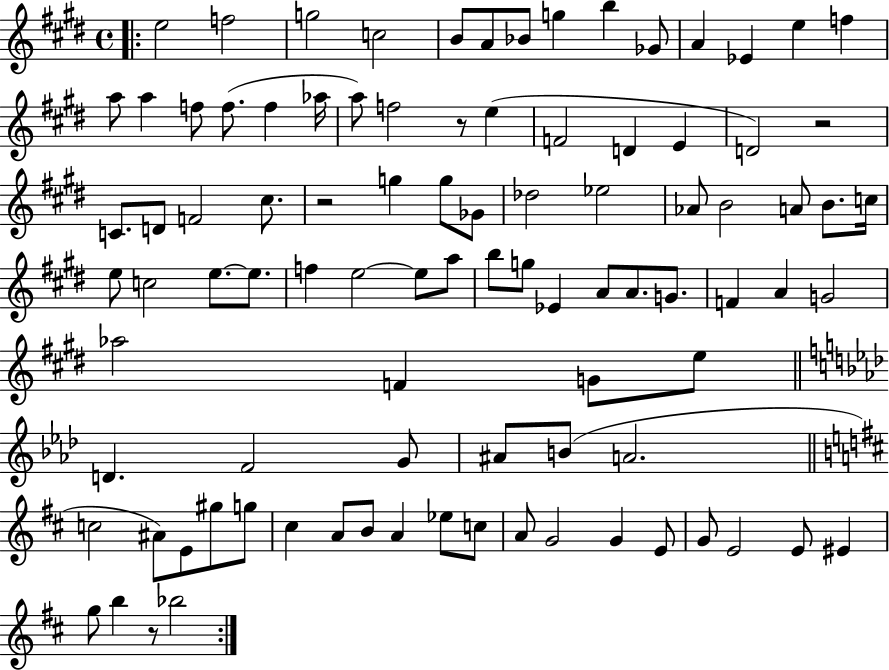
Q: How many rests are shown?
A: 4